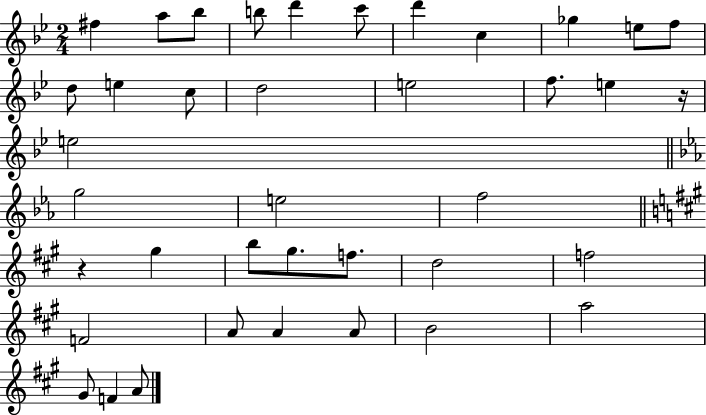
X:1
T:
M:2/4
L:1/8
K:Bb
^f2 a b | =b d'2 c' | d'2 c2 | _g2 =e f |
d =e2 c | d4 | =e4 | f3/2 =e2 z/2 |
=e4 ||
K:Eb
g4 | =e4 | f4 ||
K:A
z2 g2 | b g3/2 =f3/2 | d4 | =f4 |
=F4 | A A2 A | B4 | a4 |
G =F2 A |]